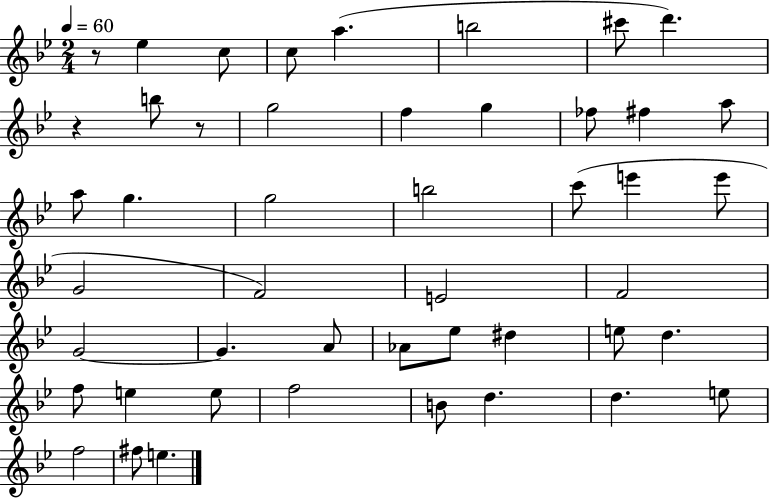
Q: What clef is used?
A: treble